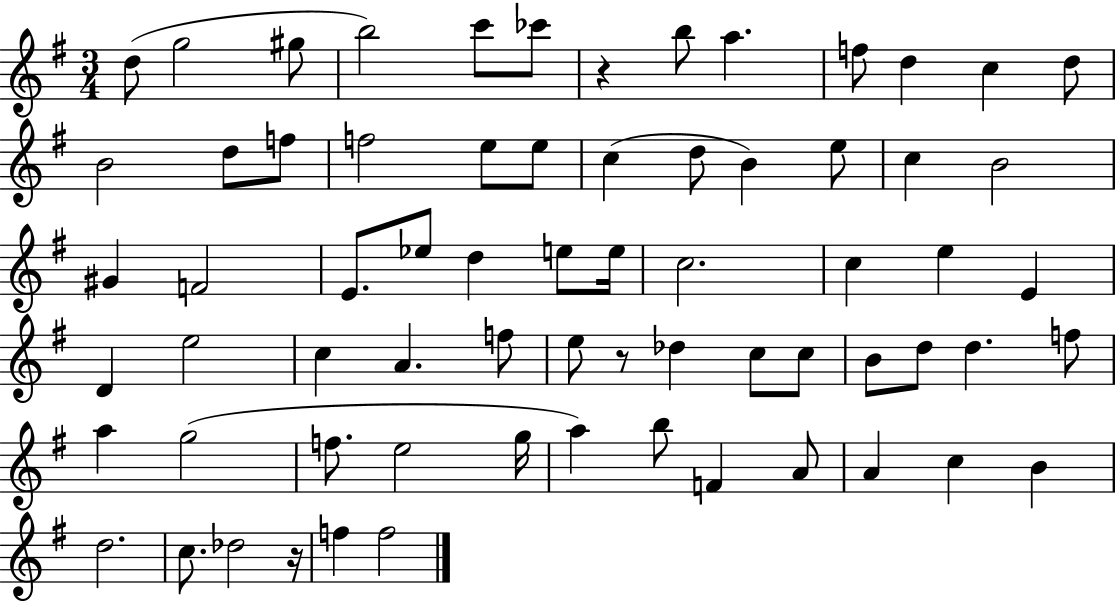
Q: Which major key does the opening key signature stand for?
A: G major